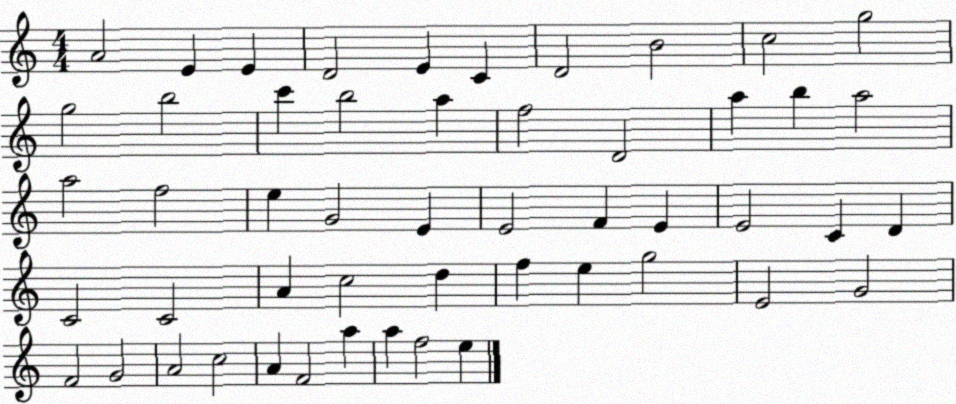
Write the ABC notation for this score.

X:1
T:
M:4/4
L:1/8
K:C
A4 E2 E2 | D4 E2 C2 | D4 B4 | c4 g4 |
g4 b4 | c'2 b4 a2 | f4 D4 | a2 b2 a4 |
a4 f4 | e2 G4 E2 | E4 F2 E2 | E4 C2 D2 |
C4 C4 | A2 c4 d2 | f2 e2 g4 | E4 G4 |
F4 G4 | A4 c4 | A2 F4 a2 | a2 f4 e2 |]